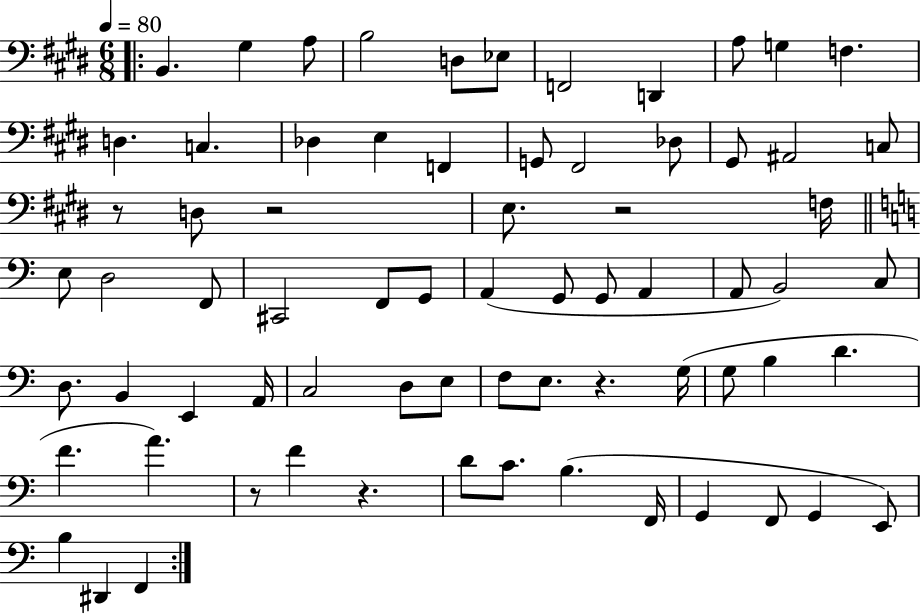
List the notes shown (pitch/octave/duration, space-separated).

B2/q. G#3/q A3/e B3/h D3/e Eb3/e F2/h D2/q A3/e G3/q F3/q. D3/q. C3/q. Db3/q E3/q F2/q G2/e F#2/h Db3/e G#2/e A#2/h C3/e R/e D3/e R/h E3/e. R/h F3/s E3/e D3/h F2/e C#2/h F2/e G2/e A2/q G2/e G2/e A2/q A2/e B2/h C3/e D3/e. B2/q E2/q A2/s C3/h D3/e E3/e F3/e E3/e. R/q. G3/s G3/e B3/q D4/q. F4/q. A4/q. R/e F4/q R/q. D4/e C4/e. B3/q. F2/s G2/q F2/e G2/q E2/e B3/q D#2/q F2/q